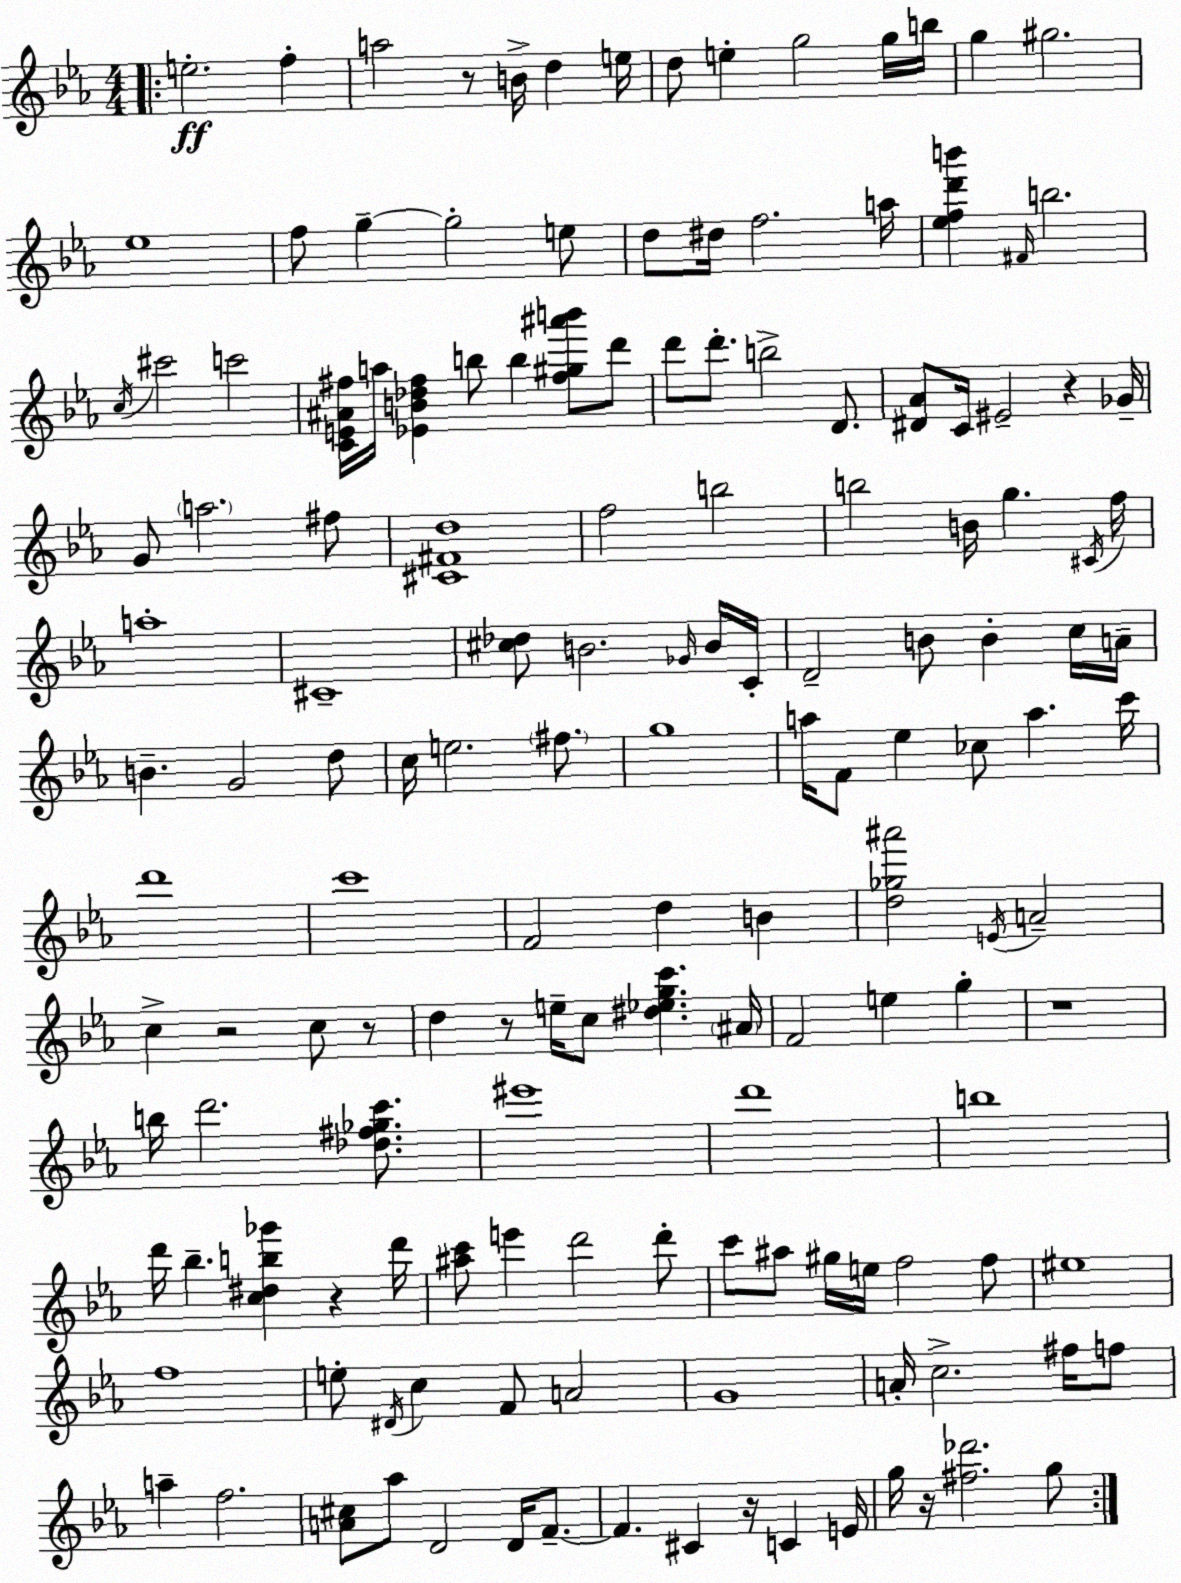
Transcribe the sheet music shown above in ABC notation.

X:1
T:
M:4/4
L:1/8
K:Cm
|: !ff!.=e6 .f2 | =a4 z !accent!=B/2 d2 =e/2 | d .=e2 g4 g/2 =b/2 | g2 ^g6 |
e8 | f !tenuto!g2- .g4 =e | d ^d/2 f6 =a/2 | [efd'=b']2 {^F/2} =b6 |
{/c/2} ^c'4 =c'4 | [C=E^A^f]/2 =a/2 [_E=B_d^f]2 =b =b2 [^f^g^a'=b'] =d' | d' .d'3/2 !accent!=b4 D3/2 | [^DA] C/2 !tenuto!^E4 z2 !tenuto!_G/2 |
G =a6 ^f | [^C^Fd]8 | f4 =b4 | =b4 =B/2 g3 {/^C/2} f/2 |
.=a8 | !tenuto!^C8 | [^c_d] =B6 {_G/2} =B/2 .=C/2 | !tenuto!D4 =B .=B2 c/2 !tenuto!=A/2 |
!tenuto!=B3 G4 d | c/2 =e6 ^f3/2 | g8 | =a/2 F e2 _c =a3 =c'/2 |
d'8 | c'8 | F4 d2 =B2 | [d_g^a']4 {/=E/2} !tenuto!=A4 |
!accent!c2 z4 c z | d2 z !tenuto!=e/2 c [^d_egc']3 ^A/2 | F4 =e2 .g2 | z8 |
=b/2 d'6 [_d^f_gc']3/2 | ^e'8 | d'8 | =b8 |
d'/2 !tenuto!b3 [c^d=b_g']2 z2 =d'/2 | [^ac'] =e'2 d'4 .d' | c' ^a ^g/2 =e/2 f4 f | ^e8 |
f8 | .=e {/^D/2} c2 F =A4 | G8 | .=A/2 !accent!c6 ^f/2 =f |
!tenuto!=a2 f6 | [=A^c] _a D4 D/2 !tenuto!F3/2- | F3 ^C2 z/2 =C2 =E/2 | g/2 z/2 [^f_d']6 g :|